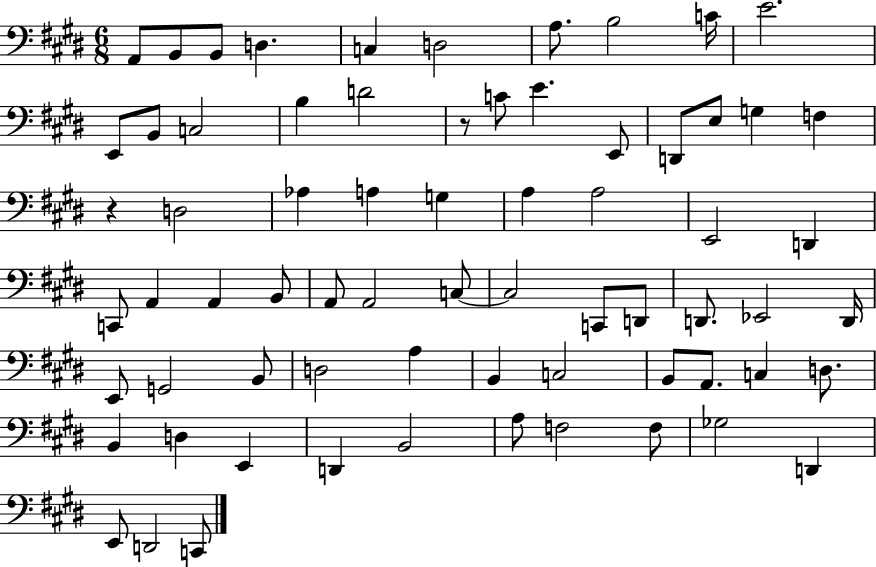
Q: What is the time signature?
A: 6/8